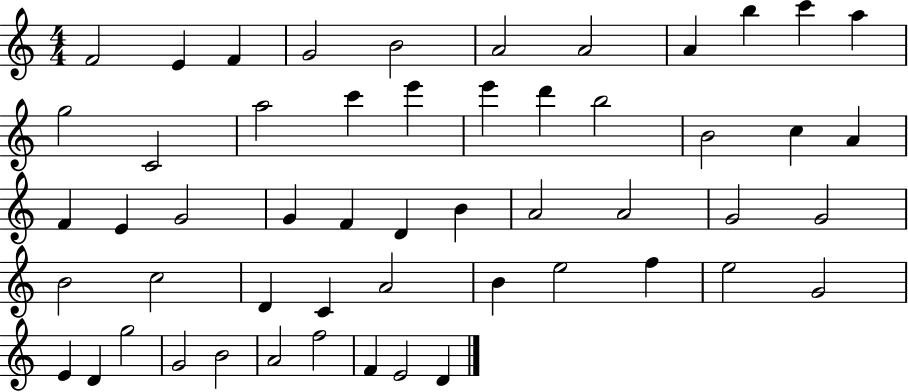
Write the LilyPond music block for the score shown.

{
  \clef treble
  \numericTimeSignature
  \time 4/4
  \key c \major
  f'2 e'4 f'4 | g'2 b'2 | a'2 a'2 | a'4 b''4 c'''4 a''4 | \break g''2 c'2 | a''2 c'''4 e'''4 | e'''4 d'''4 b''2 | b'2 c''4 a'4 | \break f'4 e'4 g'2 | g'4 f'4 d'4 b'4 | a'2 a'2 | g'2 g'2 | \break b'2 c''2 | d'4 c'4 a'2 | b'4 e''2 f''4 | e''2 g'2 | \break e'4 d'4 g''2 | g'2 b'2 | a'2 f''2 | f'4 e'2 d'4 | \break \bar "|."
}